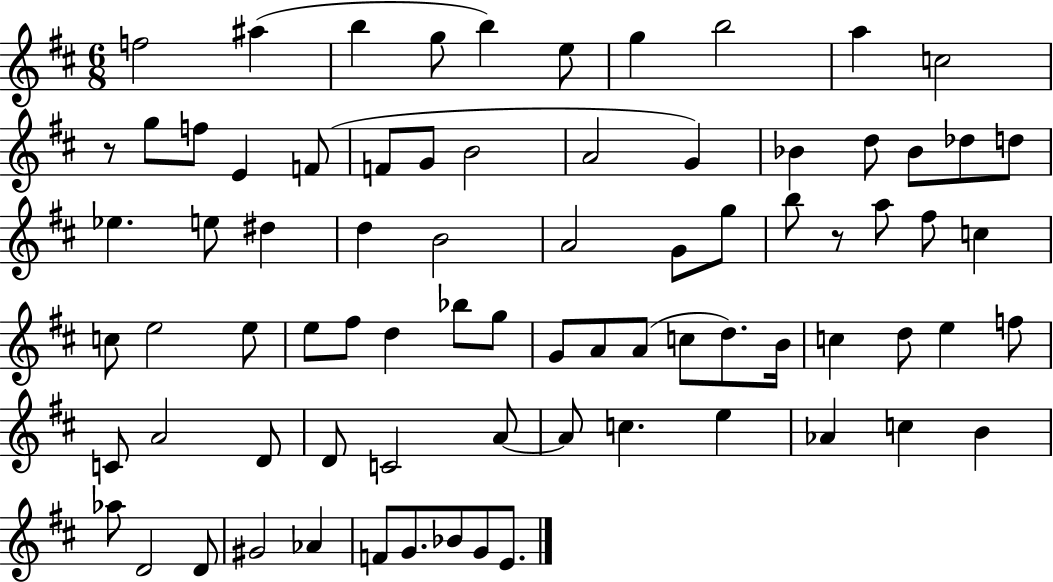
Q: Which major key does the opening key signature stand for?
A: D major